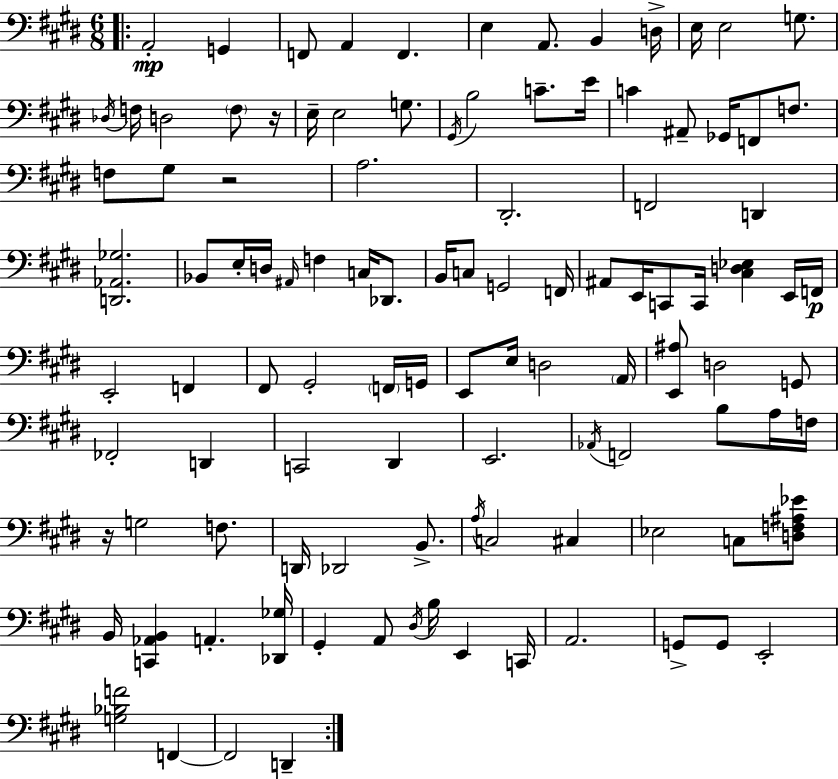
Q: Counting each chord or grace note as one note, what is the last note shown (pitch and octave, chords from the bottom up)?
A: D2